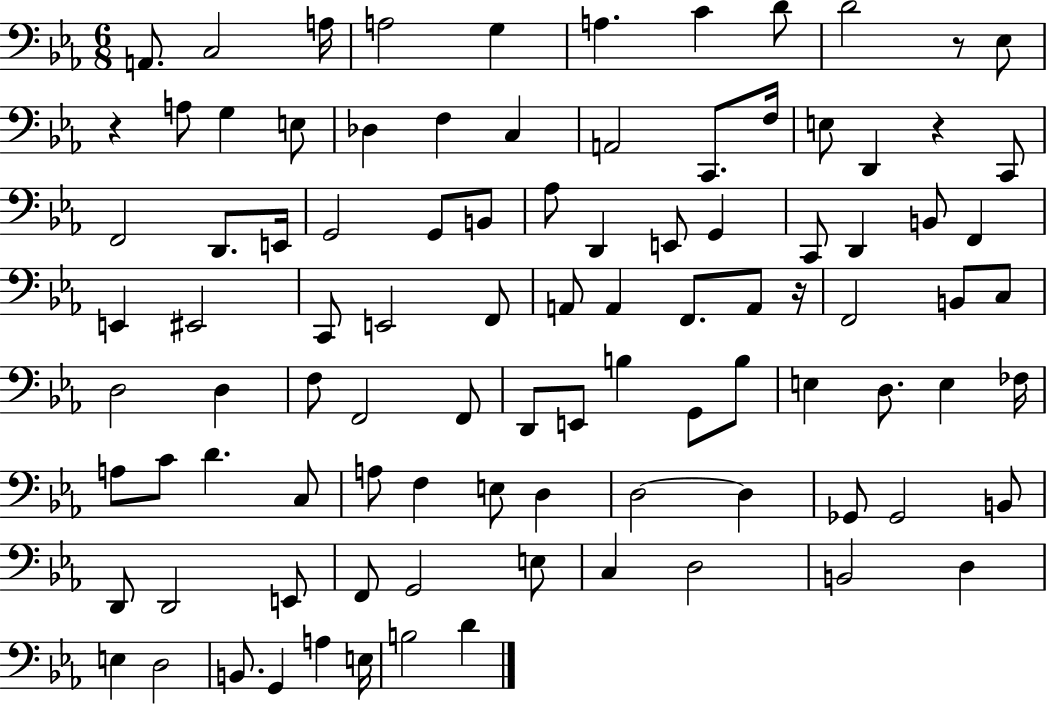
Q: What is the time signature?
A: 6/8